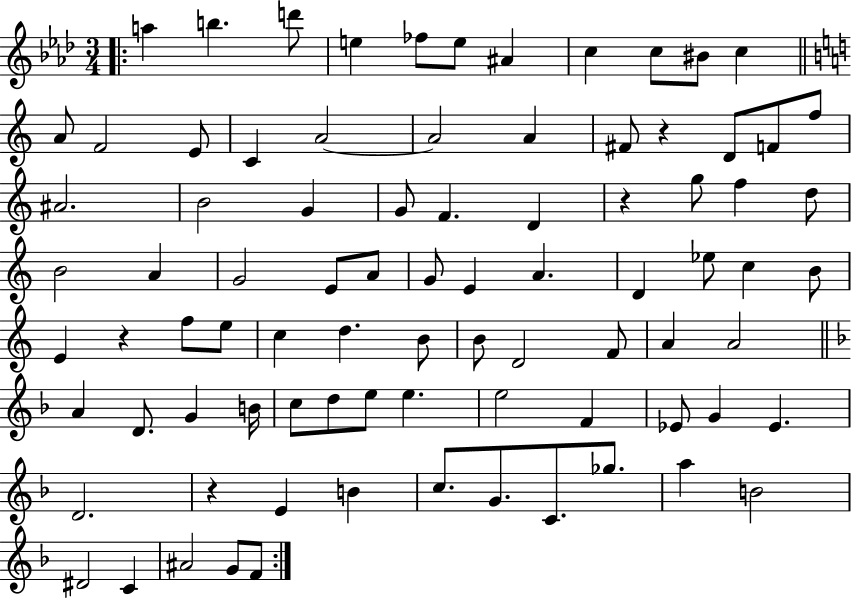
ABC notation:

X:1
T:
M:3/4
L:1/8
K:Ab
|: =a2 =b3 =d' | =e2 _f =e ^A2 | c2 c ^B c2 ||
K:C
A F4 E | C2 A4- | A4 A2 | ^F z2 D =F =f |
^A6 | B4 G2 | G F3 D2 | z2 g f2 d |
B4 A2 | G4 E A | G E2 A3 | D2 _e c2 B |
E2 z2 f e | c2 d3 B | B D4 F | A2 A4 ||
K:F
A2 D3/2 G2 =B/2 | c d e e3 | e4 F2 | _E G2 _E3 |
D6 | z2 E2 =B2 | c3/2 G3/2 C3/2 _g3/2 | a2 =B4 |
^D4 C2 | ^A4 G F :|